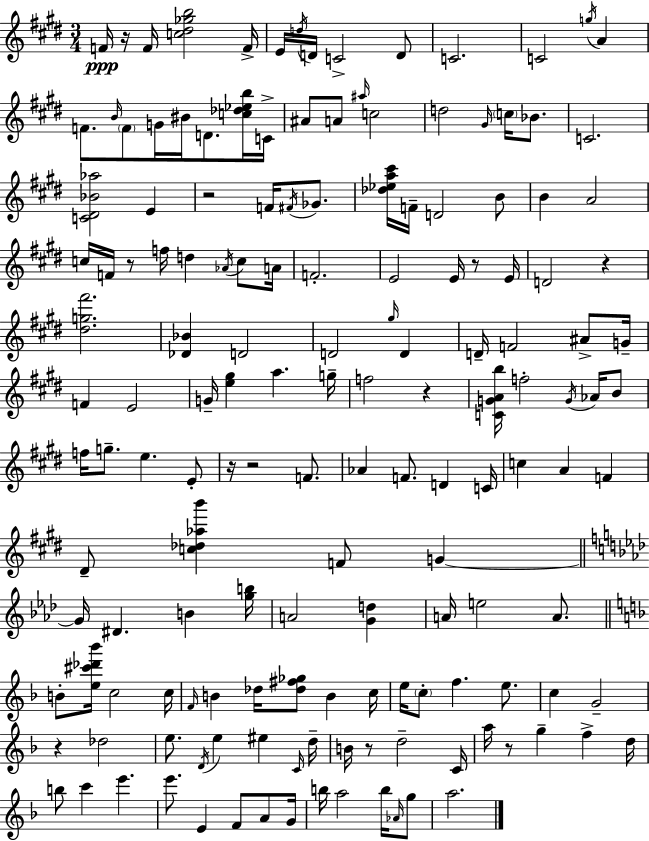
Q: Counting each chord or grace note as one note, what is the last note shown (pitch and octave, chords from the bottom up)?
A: A5